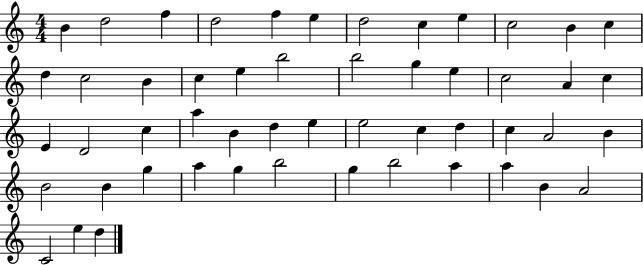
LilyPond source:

{
  \clef treble
  \numericTimeSignature
  \time 4/4
  \key c \major
  b'4 d''2 f''4 | d''2 f''4 e''4 | d''2 c''4 e''4 | c''2 b'4 c''4 | \break d''4 c''2 b'4 | c''4 e''4 b''2 | b''2 g''4 e''4 | c''2 a'4 c''4 | \break e'4 d'2 c''4 | a''4 b'4 d''4 e''4 | e''2 c''4 d''4 | c''4 a'2 b'4 | \break b'2 b'4 g''4 | a''4 g''4 b''2 | g''4 b''2 a''4 | a''4 b'4 a'2 | \break c'2 e''4 d''4 | \bar "|."
}